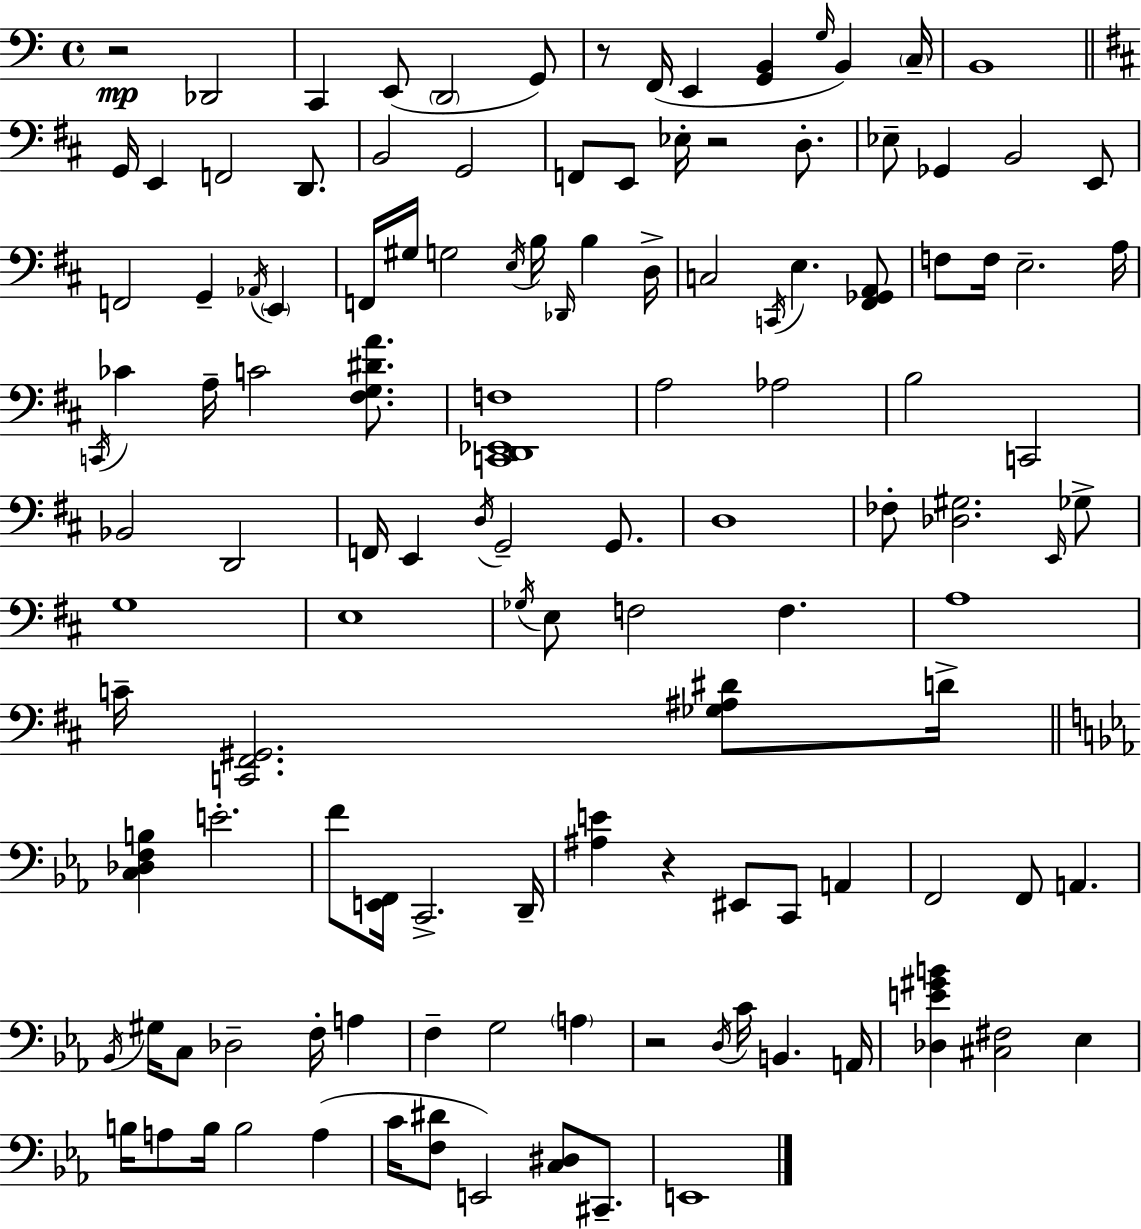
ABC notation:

X:1
T:
M:C
L:1/8
K:C clef=bass
!mp!z4 _D,,4 | C,,2 (E,, D,,4 G,,) | z (F,,/2 E,,2 [G,,B,,]2 {G,/2} B,,2) !tenuto!C,/2 | B,,8 ||
K:D clef=bass
G,,/2 E,,2 =F,,4 D,,3/2 | B,,4 G,,4 | =F,, E,, ._E,/2 z4 .D,3/2 | !tenuto!_E, _G,,2 B,,4 =E,, |
=F,,4 !tenuto!G,,2 {/_A,,/2} E,,2 | =F,,/2 ^G,/2 =G,4 {/E,/2} B,/2 {_D,,/2} B,2 !accent!=D,/2 | =C,4 {/=C,,/2} E,3 [F,,_G,,A,,] | =F, =F,/2 !tenuto!E,6 A,/2 |
{/=C,,/2} _C2 !tenuto!A,/2 =C4 [F,G,^DA]3/2 | [=C,,D,,_E,,=F,]8 | A,4 _A,4 | B,4 =C,,4 |
_B,,4 D,,4 | =F,,/2 E,,2 {/D,/2} !tenuto!G,,4 G,,3/2 | D,8 | ._F, [_D,^G,]6 {E,,/2} !accent!_G, |
G,8 | E,8 | {/_G,/2} E, =F,4 =F,3 | A,8 |
!tenuto!=C/2 [=C,,F,,^G,,]6 [_G,^A,^D] !accent!=D/2 ||
K:Cm clef=bass
[C,_D,F,=B,]2 .=E6 | F [=E,,F,,]/2 !accent!C,,6 !tenuto!D,,/2 | [^A,=E]2 z2 ^E,, C,, =A,,2 | F,,4 F,, =A,,3 |
{/B,,/2} ^G,/2 C, !tenuto!_D,4 .F,/2 =A,2 | !tenuto!F,2 G,4 =A,2 | z4 {/D,/2} C/2 =B,,3 =A,,/2 | [_D,=E^G=B]2 [^C,^F,]4 _E,2 |
=B,/2 =A, =B,/2 =B,4 (=A,2 | C/2 [F,^D] =E,,4) [C,^D,] !tenuto!^C,,3/2 | =E,,8 |]